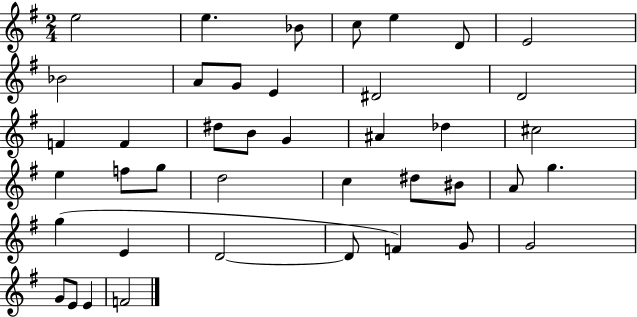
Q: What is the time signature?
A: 2/4